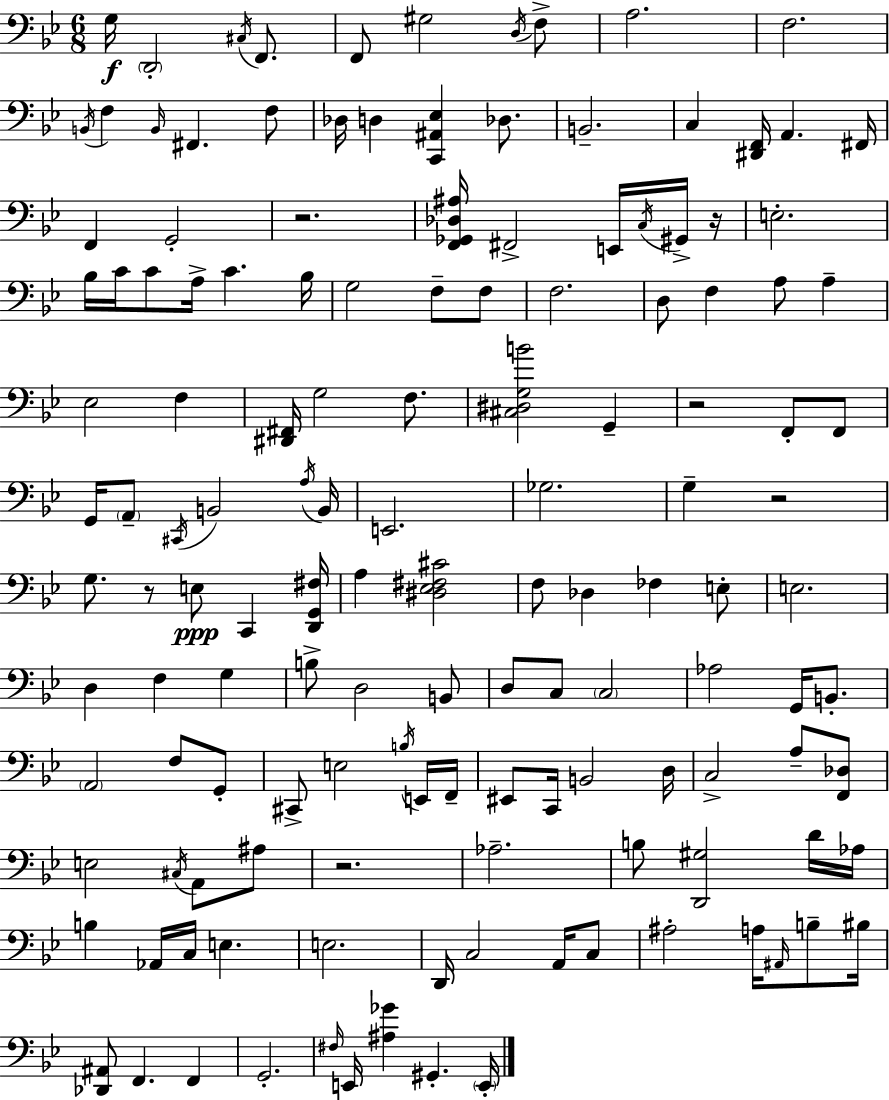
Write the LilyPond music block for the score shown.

{
  \clef bass
  \numericTimeSignature
  \time 6/8
  \key bes \major
  g16\f \parenthesize d,2-. \acciaccatura { cis16 } f,8. | f,8 gis2 \acciaccatura { d16 } f8-> | a2. | f2. | \break \acciaccatura { b,16 } f4 \grace { b,16 } fis,4. f8 | des16 d4 <c, ais, ees>4 des8. | b,2.-- | c4 <dis, f,>16 a,4. fis,16 | \break f,4 g,2-. | r2. | <f, ges, des ais>16 fis,2-> e,16 \acciaccatura { c16 } gis,16-> r16 | e2.-. | \break bes16 c'16 c'8 a16-> c'4. bes16 | g2 f8-- f8 | f2. | d8 f4 a8 a4-- | \break ees2 f4 | <dis, fis,>16 g2 f8. | <cis dis g b'>2 g,4-- | r2 f,8-. f,8 | \break g,16 \parenthesize a,8-- \acciaccatura { cis,16 } b,2 \acciaccatura { a16 } b,16 | e,2. | ges2. | g4-- r2 | \break g8. r8 e8\ppp c,4 <d, g, fis>16 | a4 <dis ees fis cis'>2 | f8 des4 fes4 e8-. | e2. | \break d4 f4 g4 | b8-> d2 b,8 | d8 c8 \parenthesize c2 | aes2 g,16 b,8.-. | \break \parenthesize a,2 f8 g,8-. | cis,8-> e2 \acciaccatura { b16 } e,16 f,16-- | eis,8 c,16 b,2 d16 | c2-> a8-- <f, des>8 | \break e2 \acciaccatura { cis16 } a,8 ais8 | r2. | aes2.-- | b8 <d, gis>2 d'16 aes16 | \break b4 aes,16 c16 e4. | e2. | d,16 c2 a,16 c8 | ais2-. a16 \grace { ais,16 } b8-- bis16 | \break <des, ais,>8 f,4. f,4 | g,2.-. | \grace { fis16 } e,16 <ais ges'>4 gis,4.-. \parenthesize e,16-. | \bar "|."
}